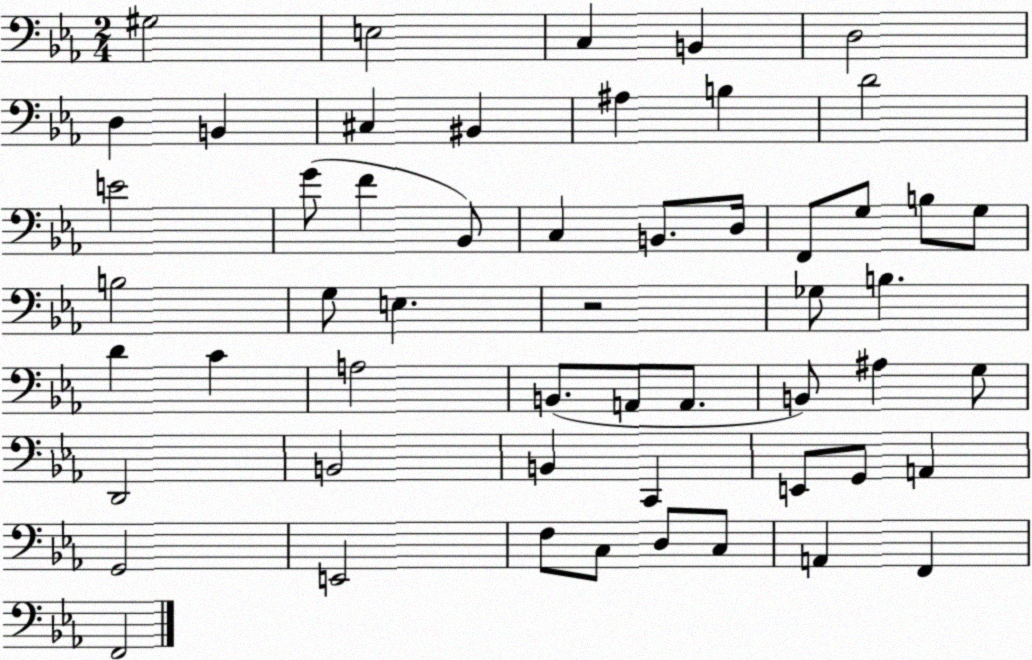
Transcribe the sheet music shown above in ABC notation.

X:1
T:
M:2/4
L:1/8
K:Eb clef=bass
^G,4 | =E,4 | C,2 =B,,2 | D,4 |
D,2 =B,,2 | ^C,2 ^B,,2 | ^A,2 =B,2 | D4 |
=E4 | (G F2 B,,) | C,2 =B,,3/2 D,/2 | F,, G, =B, G, |
=B,4 | G, =E,3 | z4 | _G, =B,3 |
D2 C2 | =A,4 | (=B,,3/2 =A,, =A,,3/2 | =B,,) ^A,2 G, |
D,,4 | =B,,4 | =B,,2 C,,2 | =E,, G,, =A,,2 |
G,,4 | =E,,4 | F, C, D, C, | =A,,2 F,,2 |
F,,4 |]